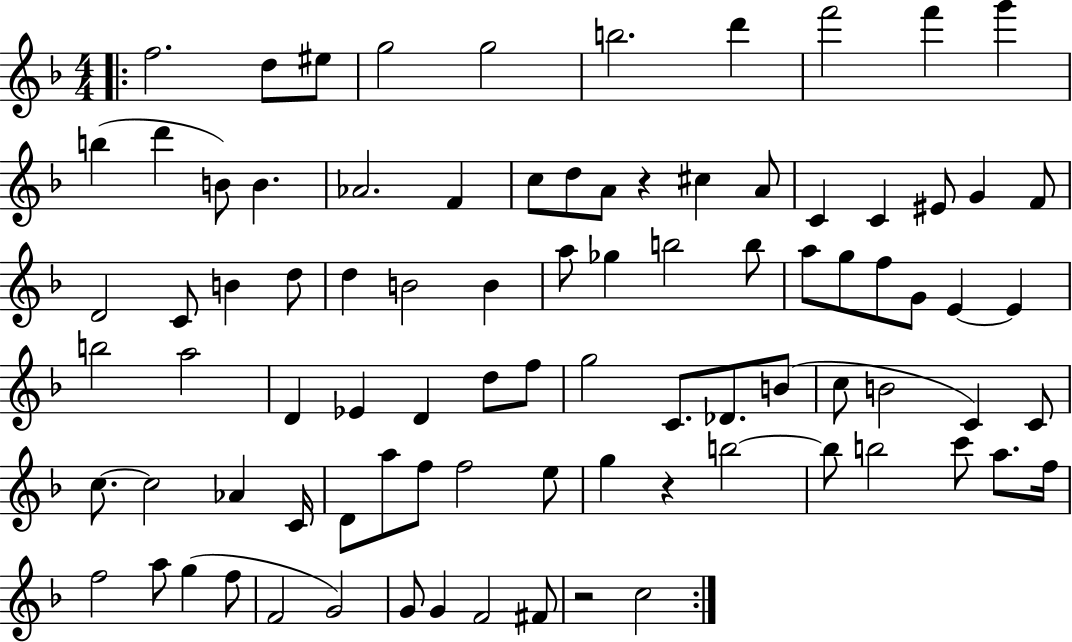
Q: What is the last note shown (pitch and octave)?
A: C5